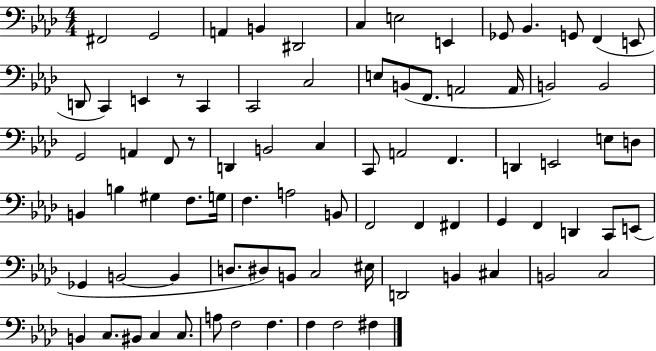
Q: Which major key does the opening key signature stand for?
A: Ab major